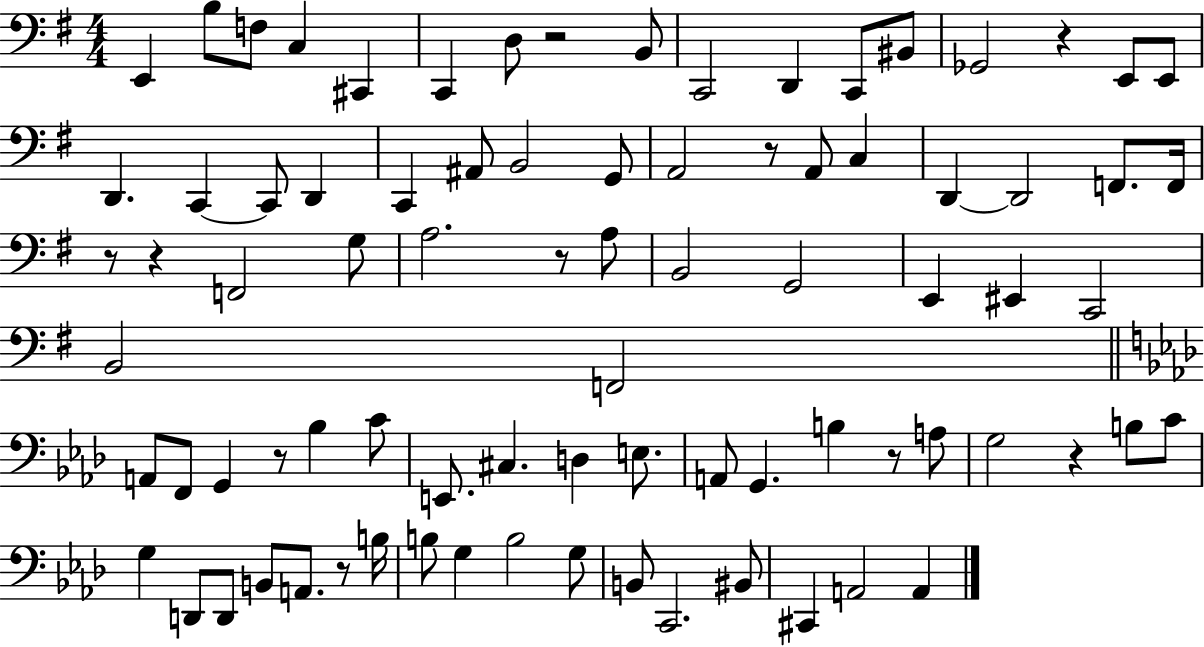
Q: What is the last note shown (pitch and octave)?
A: A2